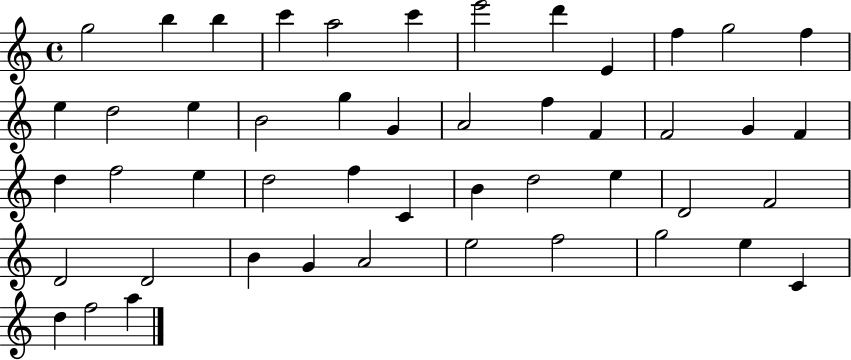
{
  \clef treble
  \time 4/4
  \defaultTimeSignature
  \key c \major
  g''2 b''4 b''4 | c'''4 a''2 c'''4 | e'''2 d'''4 e'4 | f''4 g''2 f''4 | \break e''4 d''2 e''4 | b'2 g''4 g'4 | a'2 f''4 f'4 | f'2 g'4 f'4 | \break d''4 f''2 e''4 | d''2 f''4 c'4 | b'4 d''2 e''4 | d'2 f'2 | \break d'2 d'2 | b'4 g'4 a'2 | e''2 f''2 | g''2 e''4 c'4 | \break d''4 f''2 a''4 | \bar "|."
}